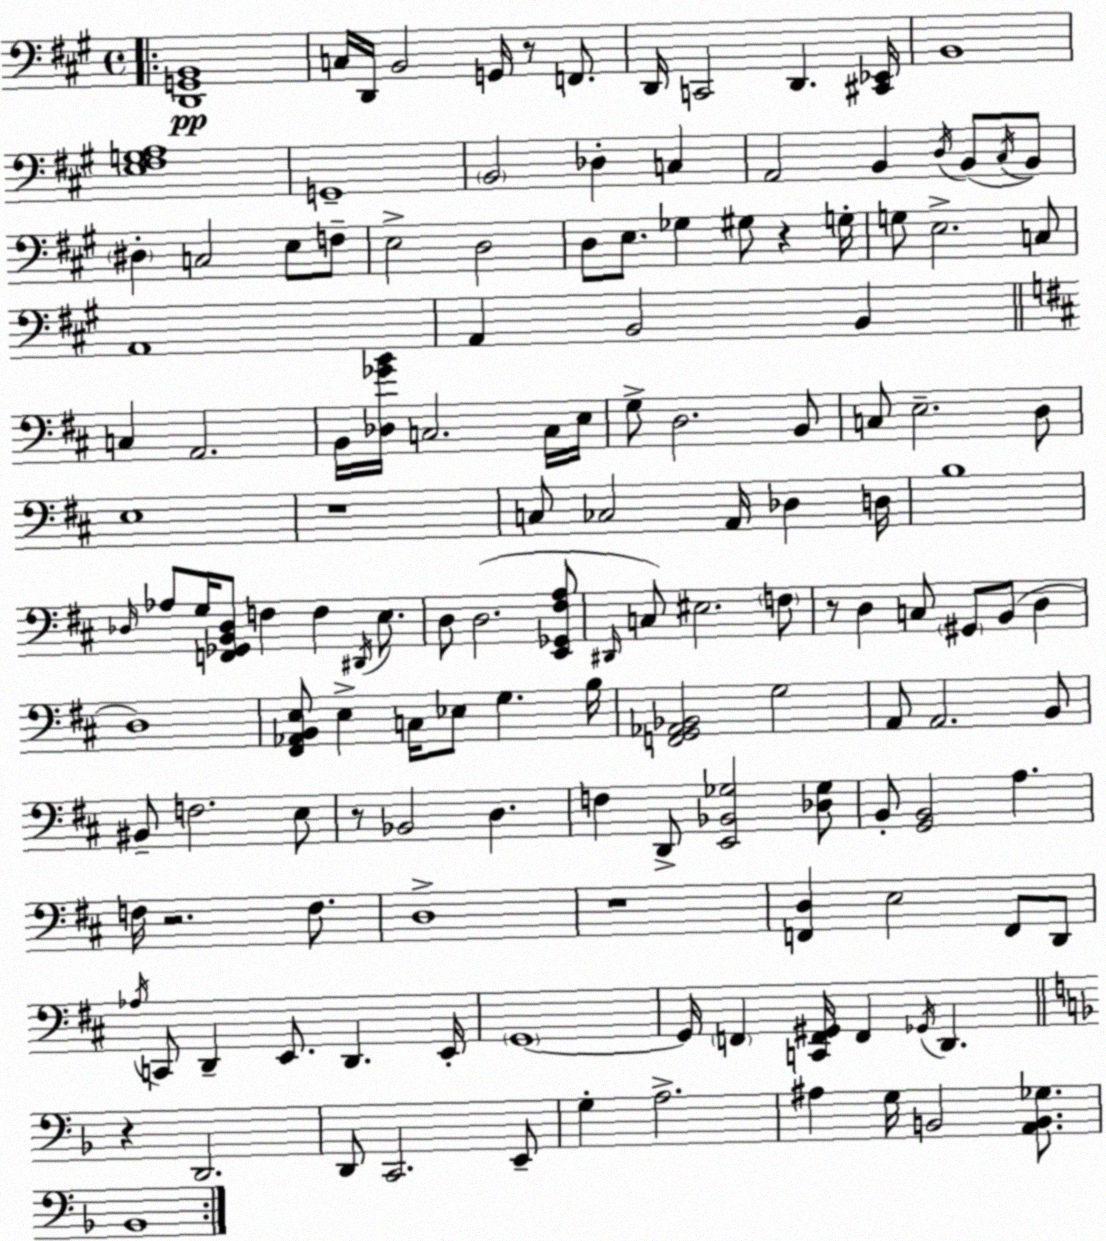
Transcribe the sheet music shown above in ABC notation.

X:1
T:
M:C
L:1/8
K:A clef=bass
|: !pp![D,,=G,,B,,]8 | =C,/2 D,,/2 B,,4 =G,,/2 z =F,,3/2 | D,,/2 =C,,4 D,,3 [^C,,_E,,]/2 | B,,8 |
[E,F,=G,A,]8 | !tenuto!=G,,8 | B,,4 ._D,2 =C,2 | A,,4 B,,2 {/D,/2} (B,, {/C,/2} B,,) |
.^D,2 =C,4 E, !tenuto!=F, | !accent!E,4 D,4 | D, E,3/2 _G,2 ^G, z2 .=G,/2 | =G, !accent!E,6 =C, |
A,,8 | A,,2 B,,4 B,,2 ||
K:D clef=bass
=C,2 A,,6 | B,,/2 [_D,_GB]/2 =C,6 =C,/2 E,/2 | !accent!G, D,6 B,, | =C, !tenuto!E,6 D, |
E,8 | z8 | =C, _C,4 A,,/2 _D,2 =D,/2 | B,8 |
{_D,/2} _A, G,/2 [=F,,_G,,B,,_D,] =F,2 =F,2 {/^D,,/2} E,3/2 | D, (D,6 [E,,_G,,F,A,] | {^D,,/2} =C,) ^E,6 =F, | z D,2 =C, ^G,, (B,, D,2 |
D,8) | [F,,_A,,B,,E,] !accent!E,2 =C,/2 _E, G,3 B,/2 | [=F,,G,,_A,,_B,,]4 G,4 | A,, A,,6 B,, |
!tenuto!^B,, =F,6 E, | z _B,,4 D,3 | =F,2 !accent!D,, [E,,_B,,_G,]4 [_D,_G,] | .B,, [G,,B,,]4 A,3 |
=F,/2 z6 =F,3/2 | !accent!D,8 | z8 | [=F,,D,]2 E,4 =F,, D,, |
{/_A,/2} =C,, !tenuto!D,,2 E,,3/2 D,,3 .E,,/2 | G,,8- | G,,/2 =F,,2 [=C,,=F,,^G,,]/2 =F,,2 {/_G,,/2} D,,3 ||
K:F clef=bass
z2 D,,6 | D,, C,,6 !tenuto!E,, | .G,2 !accent!A,6 | ^A,2 G,/2 =B,,4 [=A,,=B,,_G,]3/2 |
B,,8 :|